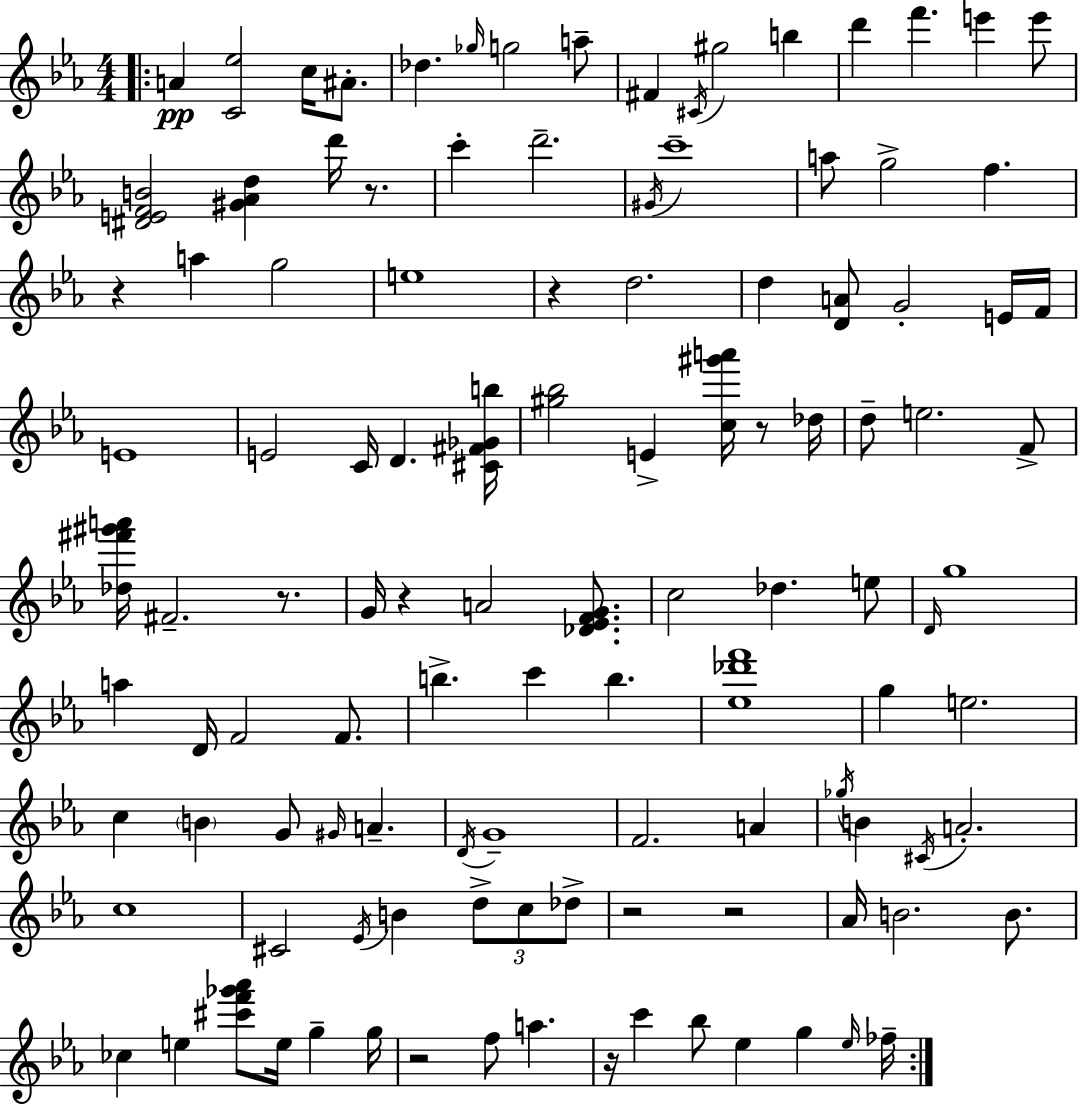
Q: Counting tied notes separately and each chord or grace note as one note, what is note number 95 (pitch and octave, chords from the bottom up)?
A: G5